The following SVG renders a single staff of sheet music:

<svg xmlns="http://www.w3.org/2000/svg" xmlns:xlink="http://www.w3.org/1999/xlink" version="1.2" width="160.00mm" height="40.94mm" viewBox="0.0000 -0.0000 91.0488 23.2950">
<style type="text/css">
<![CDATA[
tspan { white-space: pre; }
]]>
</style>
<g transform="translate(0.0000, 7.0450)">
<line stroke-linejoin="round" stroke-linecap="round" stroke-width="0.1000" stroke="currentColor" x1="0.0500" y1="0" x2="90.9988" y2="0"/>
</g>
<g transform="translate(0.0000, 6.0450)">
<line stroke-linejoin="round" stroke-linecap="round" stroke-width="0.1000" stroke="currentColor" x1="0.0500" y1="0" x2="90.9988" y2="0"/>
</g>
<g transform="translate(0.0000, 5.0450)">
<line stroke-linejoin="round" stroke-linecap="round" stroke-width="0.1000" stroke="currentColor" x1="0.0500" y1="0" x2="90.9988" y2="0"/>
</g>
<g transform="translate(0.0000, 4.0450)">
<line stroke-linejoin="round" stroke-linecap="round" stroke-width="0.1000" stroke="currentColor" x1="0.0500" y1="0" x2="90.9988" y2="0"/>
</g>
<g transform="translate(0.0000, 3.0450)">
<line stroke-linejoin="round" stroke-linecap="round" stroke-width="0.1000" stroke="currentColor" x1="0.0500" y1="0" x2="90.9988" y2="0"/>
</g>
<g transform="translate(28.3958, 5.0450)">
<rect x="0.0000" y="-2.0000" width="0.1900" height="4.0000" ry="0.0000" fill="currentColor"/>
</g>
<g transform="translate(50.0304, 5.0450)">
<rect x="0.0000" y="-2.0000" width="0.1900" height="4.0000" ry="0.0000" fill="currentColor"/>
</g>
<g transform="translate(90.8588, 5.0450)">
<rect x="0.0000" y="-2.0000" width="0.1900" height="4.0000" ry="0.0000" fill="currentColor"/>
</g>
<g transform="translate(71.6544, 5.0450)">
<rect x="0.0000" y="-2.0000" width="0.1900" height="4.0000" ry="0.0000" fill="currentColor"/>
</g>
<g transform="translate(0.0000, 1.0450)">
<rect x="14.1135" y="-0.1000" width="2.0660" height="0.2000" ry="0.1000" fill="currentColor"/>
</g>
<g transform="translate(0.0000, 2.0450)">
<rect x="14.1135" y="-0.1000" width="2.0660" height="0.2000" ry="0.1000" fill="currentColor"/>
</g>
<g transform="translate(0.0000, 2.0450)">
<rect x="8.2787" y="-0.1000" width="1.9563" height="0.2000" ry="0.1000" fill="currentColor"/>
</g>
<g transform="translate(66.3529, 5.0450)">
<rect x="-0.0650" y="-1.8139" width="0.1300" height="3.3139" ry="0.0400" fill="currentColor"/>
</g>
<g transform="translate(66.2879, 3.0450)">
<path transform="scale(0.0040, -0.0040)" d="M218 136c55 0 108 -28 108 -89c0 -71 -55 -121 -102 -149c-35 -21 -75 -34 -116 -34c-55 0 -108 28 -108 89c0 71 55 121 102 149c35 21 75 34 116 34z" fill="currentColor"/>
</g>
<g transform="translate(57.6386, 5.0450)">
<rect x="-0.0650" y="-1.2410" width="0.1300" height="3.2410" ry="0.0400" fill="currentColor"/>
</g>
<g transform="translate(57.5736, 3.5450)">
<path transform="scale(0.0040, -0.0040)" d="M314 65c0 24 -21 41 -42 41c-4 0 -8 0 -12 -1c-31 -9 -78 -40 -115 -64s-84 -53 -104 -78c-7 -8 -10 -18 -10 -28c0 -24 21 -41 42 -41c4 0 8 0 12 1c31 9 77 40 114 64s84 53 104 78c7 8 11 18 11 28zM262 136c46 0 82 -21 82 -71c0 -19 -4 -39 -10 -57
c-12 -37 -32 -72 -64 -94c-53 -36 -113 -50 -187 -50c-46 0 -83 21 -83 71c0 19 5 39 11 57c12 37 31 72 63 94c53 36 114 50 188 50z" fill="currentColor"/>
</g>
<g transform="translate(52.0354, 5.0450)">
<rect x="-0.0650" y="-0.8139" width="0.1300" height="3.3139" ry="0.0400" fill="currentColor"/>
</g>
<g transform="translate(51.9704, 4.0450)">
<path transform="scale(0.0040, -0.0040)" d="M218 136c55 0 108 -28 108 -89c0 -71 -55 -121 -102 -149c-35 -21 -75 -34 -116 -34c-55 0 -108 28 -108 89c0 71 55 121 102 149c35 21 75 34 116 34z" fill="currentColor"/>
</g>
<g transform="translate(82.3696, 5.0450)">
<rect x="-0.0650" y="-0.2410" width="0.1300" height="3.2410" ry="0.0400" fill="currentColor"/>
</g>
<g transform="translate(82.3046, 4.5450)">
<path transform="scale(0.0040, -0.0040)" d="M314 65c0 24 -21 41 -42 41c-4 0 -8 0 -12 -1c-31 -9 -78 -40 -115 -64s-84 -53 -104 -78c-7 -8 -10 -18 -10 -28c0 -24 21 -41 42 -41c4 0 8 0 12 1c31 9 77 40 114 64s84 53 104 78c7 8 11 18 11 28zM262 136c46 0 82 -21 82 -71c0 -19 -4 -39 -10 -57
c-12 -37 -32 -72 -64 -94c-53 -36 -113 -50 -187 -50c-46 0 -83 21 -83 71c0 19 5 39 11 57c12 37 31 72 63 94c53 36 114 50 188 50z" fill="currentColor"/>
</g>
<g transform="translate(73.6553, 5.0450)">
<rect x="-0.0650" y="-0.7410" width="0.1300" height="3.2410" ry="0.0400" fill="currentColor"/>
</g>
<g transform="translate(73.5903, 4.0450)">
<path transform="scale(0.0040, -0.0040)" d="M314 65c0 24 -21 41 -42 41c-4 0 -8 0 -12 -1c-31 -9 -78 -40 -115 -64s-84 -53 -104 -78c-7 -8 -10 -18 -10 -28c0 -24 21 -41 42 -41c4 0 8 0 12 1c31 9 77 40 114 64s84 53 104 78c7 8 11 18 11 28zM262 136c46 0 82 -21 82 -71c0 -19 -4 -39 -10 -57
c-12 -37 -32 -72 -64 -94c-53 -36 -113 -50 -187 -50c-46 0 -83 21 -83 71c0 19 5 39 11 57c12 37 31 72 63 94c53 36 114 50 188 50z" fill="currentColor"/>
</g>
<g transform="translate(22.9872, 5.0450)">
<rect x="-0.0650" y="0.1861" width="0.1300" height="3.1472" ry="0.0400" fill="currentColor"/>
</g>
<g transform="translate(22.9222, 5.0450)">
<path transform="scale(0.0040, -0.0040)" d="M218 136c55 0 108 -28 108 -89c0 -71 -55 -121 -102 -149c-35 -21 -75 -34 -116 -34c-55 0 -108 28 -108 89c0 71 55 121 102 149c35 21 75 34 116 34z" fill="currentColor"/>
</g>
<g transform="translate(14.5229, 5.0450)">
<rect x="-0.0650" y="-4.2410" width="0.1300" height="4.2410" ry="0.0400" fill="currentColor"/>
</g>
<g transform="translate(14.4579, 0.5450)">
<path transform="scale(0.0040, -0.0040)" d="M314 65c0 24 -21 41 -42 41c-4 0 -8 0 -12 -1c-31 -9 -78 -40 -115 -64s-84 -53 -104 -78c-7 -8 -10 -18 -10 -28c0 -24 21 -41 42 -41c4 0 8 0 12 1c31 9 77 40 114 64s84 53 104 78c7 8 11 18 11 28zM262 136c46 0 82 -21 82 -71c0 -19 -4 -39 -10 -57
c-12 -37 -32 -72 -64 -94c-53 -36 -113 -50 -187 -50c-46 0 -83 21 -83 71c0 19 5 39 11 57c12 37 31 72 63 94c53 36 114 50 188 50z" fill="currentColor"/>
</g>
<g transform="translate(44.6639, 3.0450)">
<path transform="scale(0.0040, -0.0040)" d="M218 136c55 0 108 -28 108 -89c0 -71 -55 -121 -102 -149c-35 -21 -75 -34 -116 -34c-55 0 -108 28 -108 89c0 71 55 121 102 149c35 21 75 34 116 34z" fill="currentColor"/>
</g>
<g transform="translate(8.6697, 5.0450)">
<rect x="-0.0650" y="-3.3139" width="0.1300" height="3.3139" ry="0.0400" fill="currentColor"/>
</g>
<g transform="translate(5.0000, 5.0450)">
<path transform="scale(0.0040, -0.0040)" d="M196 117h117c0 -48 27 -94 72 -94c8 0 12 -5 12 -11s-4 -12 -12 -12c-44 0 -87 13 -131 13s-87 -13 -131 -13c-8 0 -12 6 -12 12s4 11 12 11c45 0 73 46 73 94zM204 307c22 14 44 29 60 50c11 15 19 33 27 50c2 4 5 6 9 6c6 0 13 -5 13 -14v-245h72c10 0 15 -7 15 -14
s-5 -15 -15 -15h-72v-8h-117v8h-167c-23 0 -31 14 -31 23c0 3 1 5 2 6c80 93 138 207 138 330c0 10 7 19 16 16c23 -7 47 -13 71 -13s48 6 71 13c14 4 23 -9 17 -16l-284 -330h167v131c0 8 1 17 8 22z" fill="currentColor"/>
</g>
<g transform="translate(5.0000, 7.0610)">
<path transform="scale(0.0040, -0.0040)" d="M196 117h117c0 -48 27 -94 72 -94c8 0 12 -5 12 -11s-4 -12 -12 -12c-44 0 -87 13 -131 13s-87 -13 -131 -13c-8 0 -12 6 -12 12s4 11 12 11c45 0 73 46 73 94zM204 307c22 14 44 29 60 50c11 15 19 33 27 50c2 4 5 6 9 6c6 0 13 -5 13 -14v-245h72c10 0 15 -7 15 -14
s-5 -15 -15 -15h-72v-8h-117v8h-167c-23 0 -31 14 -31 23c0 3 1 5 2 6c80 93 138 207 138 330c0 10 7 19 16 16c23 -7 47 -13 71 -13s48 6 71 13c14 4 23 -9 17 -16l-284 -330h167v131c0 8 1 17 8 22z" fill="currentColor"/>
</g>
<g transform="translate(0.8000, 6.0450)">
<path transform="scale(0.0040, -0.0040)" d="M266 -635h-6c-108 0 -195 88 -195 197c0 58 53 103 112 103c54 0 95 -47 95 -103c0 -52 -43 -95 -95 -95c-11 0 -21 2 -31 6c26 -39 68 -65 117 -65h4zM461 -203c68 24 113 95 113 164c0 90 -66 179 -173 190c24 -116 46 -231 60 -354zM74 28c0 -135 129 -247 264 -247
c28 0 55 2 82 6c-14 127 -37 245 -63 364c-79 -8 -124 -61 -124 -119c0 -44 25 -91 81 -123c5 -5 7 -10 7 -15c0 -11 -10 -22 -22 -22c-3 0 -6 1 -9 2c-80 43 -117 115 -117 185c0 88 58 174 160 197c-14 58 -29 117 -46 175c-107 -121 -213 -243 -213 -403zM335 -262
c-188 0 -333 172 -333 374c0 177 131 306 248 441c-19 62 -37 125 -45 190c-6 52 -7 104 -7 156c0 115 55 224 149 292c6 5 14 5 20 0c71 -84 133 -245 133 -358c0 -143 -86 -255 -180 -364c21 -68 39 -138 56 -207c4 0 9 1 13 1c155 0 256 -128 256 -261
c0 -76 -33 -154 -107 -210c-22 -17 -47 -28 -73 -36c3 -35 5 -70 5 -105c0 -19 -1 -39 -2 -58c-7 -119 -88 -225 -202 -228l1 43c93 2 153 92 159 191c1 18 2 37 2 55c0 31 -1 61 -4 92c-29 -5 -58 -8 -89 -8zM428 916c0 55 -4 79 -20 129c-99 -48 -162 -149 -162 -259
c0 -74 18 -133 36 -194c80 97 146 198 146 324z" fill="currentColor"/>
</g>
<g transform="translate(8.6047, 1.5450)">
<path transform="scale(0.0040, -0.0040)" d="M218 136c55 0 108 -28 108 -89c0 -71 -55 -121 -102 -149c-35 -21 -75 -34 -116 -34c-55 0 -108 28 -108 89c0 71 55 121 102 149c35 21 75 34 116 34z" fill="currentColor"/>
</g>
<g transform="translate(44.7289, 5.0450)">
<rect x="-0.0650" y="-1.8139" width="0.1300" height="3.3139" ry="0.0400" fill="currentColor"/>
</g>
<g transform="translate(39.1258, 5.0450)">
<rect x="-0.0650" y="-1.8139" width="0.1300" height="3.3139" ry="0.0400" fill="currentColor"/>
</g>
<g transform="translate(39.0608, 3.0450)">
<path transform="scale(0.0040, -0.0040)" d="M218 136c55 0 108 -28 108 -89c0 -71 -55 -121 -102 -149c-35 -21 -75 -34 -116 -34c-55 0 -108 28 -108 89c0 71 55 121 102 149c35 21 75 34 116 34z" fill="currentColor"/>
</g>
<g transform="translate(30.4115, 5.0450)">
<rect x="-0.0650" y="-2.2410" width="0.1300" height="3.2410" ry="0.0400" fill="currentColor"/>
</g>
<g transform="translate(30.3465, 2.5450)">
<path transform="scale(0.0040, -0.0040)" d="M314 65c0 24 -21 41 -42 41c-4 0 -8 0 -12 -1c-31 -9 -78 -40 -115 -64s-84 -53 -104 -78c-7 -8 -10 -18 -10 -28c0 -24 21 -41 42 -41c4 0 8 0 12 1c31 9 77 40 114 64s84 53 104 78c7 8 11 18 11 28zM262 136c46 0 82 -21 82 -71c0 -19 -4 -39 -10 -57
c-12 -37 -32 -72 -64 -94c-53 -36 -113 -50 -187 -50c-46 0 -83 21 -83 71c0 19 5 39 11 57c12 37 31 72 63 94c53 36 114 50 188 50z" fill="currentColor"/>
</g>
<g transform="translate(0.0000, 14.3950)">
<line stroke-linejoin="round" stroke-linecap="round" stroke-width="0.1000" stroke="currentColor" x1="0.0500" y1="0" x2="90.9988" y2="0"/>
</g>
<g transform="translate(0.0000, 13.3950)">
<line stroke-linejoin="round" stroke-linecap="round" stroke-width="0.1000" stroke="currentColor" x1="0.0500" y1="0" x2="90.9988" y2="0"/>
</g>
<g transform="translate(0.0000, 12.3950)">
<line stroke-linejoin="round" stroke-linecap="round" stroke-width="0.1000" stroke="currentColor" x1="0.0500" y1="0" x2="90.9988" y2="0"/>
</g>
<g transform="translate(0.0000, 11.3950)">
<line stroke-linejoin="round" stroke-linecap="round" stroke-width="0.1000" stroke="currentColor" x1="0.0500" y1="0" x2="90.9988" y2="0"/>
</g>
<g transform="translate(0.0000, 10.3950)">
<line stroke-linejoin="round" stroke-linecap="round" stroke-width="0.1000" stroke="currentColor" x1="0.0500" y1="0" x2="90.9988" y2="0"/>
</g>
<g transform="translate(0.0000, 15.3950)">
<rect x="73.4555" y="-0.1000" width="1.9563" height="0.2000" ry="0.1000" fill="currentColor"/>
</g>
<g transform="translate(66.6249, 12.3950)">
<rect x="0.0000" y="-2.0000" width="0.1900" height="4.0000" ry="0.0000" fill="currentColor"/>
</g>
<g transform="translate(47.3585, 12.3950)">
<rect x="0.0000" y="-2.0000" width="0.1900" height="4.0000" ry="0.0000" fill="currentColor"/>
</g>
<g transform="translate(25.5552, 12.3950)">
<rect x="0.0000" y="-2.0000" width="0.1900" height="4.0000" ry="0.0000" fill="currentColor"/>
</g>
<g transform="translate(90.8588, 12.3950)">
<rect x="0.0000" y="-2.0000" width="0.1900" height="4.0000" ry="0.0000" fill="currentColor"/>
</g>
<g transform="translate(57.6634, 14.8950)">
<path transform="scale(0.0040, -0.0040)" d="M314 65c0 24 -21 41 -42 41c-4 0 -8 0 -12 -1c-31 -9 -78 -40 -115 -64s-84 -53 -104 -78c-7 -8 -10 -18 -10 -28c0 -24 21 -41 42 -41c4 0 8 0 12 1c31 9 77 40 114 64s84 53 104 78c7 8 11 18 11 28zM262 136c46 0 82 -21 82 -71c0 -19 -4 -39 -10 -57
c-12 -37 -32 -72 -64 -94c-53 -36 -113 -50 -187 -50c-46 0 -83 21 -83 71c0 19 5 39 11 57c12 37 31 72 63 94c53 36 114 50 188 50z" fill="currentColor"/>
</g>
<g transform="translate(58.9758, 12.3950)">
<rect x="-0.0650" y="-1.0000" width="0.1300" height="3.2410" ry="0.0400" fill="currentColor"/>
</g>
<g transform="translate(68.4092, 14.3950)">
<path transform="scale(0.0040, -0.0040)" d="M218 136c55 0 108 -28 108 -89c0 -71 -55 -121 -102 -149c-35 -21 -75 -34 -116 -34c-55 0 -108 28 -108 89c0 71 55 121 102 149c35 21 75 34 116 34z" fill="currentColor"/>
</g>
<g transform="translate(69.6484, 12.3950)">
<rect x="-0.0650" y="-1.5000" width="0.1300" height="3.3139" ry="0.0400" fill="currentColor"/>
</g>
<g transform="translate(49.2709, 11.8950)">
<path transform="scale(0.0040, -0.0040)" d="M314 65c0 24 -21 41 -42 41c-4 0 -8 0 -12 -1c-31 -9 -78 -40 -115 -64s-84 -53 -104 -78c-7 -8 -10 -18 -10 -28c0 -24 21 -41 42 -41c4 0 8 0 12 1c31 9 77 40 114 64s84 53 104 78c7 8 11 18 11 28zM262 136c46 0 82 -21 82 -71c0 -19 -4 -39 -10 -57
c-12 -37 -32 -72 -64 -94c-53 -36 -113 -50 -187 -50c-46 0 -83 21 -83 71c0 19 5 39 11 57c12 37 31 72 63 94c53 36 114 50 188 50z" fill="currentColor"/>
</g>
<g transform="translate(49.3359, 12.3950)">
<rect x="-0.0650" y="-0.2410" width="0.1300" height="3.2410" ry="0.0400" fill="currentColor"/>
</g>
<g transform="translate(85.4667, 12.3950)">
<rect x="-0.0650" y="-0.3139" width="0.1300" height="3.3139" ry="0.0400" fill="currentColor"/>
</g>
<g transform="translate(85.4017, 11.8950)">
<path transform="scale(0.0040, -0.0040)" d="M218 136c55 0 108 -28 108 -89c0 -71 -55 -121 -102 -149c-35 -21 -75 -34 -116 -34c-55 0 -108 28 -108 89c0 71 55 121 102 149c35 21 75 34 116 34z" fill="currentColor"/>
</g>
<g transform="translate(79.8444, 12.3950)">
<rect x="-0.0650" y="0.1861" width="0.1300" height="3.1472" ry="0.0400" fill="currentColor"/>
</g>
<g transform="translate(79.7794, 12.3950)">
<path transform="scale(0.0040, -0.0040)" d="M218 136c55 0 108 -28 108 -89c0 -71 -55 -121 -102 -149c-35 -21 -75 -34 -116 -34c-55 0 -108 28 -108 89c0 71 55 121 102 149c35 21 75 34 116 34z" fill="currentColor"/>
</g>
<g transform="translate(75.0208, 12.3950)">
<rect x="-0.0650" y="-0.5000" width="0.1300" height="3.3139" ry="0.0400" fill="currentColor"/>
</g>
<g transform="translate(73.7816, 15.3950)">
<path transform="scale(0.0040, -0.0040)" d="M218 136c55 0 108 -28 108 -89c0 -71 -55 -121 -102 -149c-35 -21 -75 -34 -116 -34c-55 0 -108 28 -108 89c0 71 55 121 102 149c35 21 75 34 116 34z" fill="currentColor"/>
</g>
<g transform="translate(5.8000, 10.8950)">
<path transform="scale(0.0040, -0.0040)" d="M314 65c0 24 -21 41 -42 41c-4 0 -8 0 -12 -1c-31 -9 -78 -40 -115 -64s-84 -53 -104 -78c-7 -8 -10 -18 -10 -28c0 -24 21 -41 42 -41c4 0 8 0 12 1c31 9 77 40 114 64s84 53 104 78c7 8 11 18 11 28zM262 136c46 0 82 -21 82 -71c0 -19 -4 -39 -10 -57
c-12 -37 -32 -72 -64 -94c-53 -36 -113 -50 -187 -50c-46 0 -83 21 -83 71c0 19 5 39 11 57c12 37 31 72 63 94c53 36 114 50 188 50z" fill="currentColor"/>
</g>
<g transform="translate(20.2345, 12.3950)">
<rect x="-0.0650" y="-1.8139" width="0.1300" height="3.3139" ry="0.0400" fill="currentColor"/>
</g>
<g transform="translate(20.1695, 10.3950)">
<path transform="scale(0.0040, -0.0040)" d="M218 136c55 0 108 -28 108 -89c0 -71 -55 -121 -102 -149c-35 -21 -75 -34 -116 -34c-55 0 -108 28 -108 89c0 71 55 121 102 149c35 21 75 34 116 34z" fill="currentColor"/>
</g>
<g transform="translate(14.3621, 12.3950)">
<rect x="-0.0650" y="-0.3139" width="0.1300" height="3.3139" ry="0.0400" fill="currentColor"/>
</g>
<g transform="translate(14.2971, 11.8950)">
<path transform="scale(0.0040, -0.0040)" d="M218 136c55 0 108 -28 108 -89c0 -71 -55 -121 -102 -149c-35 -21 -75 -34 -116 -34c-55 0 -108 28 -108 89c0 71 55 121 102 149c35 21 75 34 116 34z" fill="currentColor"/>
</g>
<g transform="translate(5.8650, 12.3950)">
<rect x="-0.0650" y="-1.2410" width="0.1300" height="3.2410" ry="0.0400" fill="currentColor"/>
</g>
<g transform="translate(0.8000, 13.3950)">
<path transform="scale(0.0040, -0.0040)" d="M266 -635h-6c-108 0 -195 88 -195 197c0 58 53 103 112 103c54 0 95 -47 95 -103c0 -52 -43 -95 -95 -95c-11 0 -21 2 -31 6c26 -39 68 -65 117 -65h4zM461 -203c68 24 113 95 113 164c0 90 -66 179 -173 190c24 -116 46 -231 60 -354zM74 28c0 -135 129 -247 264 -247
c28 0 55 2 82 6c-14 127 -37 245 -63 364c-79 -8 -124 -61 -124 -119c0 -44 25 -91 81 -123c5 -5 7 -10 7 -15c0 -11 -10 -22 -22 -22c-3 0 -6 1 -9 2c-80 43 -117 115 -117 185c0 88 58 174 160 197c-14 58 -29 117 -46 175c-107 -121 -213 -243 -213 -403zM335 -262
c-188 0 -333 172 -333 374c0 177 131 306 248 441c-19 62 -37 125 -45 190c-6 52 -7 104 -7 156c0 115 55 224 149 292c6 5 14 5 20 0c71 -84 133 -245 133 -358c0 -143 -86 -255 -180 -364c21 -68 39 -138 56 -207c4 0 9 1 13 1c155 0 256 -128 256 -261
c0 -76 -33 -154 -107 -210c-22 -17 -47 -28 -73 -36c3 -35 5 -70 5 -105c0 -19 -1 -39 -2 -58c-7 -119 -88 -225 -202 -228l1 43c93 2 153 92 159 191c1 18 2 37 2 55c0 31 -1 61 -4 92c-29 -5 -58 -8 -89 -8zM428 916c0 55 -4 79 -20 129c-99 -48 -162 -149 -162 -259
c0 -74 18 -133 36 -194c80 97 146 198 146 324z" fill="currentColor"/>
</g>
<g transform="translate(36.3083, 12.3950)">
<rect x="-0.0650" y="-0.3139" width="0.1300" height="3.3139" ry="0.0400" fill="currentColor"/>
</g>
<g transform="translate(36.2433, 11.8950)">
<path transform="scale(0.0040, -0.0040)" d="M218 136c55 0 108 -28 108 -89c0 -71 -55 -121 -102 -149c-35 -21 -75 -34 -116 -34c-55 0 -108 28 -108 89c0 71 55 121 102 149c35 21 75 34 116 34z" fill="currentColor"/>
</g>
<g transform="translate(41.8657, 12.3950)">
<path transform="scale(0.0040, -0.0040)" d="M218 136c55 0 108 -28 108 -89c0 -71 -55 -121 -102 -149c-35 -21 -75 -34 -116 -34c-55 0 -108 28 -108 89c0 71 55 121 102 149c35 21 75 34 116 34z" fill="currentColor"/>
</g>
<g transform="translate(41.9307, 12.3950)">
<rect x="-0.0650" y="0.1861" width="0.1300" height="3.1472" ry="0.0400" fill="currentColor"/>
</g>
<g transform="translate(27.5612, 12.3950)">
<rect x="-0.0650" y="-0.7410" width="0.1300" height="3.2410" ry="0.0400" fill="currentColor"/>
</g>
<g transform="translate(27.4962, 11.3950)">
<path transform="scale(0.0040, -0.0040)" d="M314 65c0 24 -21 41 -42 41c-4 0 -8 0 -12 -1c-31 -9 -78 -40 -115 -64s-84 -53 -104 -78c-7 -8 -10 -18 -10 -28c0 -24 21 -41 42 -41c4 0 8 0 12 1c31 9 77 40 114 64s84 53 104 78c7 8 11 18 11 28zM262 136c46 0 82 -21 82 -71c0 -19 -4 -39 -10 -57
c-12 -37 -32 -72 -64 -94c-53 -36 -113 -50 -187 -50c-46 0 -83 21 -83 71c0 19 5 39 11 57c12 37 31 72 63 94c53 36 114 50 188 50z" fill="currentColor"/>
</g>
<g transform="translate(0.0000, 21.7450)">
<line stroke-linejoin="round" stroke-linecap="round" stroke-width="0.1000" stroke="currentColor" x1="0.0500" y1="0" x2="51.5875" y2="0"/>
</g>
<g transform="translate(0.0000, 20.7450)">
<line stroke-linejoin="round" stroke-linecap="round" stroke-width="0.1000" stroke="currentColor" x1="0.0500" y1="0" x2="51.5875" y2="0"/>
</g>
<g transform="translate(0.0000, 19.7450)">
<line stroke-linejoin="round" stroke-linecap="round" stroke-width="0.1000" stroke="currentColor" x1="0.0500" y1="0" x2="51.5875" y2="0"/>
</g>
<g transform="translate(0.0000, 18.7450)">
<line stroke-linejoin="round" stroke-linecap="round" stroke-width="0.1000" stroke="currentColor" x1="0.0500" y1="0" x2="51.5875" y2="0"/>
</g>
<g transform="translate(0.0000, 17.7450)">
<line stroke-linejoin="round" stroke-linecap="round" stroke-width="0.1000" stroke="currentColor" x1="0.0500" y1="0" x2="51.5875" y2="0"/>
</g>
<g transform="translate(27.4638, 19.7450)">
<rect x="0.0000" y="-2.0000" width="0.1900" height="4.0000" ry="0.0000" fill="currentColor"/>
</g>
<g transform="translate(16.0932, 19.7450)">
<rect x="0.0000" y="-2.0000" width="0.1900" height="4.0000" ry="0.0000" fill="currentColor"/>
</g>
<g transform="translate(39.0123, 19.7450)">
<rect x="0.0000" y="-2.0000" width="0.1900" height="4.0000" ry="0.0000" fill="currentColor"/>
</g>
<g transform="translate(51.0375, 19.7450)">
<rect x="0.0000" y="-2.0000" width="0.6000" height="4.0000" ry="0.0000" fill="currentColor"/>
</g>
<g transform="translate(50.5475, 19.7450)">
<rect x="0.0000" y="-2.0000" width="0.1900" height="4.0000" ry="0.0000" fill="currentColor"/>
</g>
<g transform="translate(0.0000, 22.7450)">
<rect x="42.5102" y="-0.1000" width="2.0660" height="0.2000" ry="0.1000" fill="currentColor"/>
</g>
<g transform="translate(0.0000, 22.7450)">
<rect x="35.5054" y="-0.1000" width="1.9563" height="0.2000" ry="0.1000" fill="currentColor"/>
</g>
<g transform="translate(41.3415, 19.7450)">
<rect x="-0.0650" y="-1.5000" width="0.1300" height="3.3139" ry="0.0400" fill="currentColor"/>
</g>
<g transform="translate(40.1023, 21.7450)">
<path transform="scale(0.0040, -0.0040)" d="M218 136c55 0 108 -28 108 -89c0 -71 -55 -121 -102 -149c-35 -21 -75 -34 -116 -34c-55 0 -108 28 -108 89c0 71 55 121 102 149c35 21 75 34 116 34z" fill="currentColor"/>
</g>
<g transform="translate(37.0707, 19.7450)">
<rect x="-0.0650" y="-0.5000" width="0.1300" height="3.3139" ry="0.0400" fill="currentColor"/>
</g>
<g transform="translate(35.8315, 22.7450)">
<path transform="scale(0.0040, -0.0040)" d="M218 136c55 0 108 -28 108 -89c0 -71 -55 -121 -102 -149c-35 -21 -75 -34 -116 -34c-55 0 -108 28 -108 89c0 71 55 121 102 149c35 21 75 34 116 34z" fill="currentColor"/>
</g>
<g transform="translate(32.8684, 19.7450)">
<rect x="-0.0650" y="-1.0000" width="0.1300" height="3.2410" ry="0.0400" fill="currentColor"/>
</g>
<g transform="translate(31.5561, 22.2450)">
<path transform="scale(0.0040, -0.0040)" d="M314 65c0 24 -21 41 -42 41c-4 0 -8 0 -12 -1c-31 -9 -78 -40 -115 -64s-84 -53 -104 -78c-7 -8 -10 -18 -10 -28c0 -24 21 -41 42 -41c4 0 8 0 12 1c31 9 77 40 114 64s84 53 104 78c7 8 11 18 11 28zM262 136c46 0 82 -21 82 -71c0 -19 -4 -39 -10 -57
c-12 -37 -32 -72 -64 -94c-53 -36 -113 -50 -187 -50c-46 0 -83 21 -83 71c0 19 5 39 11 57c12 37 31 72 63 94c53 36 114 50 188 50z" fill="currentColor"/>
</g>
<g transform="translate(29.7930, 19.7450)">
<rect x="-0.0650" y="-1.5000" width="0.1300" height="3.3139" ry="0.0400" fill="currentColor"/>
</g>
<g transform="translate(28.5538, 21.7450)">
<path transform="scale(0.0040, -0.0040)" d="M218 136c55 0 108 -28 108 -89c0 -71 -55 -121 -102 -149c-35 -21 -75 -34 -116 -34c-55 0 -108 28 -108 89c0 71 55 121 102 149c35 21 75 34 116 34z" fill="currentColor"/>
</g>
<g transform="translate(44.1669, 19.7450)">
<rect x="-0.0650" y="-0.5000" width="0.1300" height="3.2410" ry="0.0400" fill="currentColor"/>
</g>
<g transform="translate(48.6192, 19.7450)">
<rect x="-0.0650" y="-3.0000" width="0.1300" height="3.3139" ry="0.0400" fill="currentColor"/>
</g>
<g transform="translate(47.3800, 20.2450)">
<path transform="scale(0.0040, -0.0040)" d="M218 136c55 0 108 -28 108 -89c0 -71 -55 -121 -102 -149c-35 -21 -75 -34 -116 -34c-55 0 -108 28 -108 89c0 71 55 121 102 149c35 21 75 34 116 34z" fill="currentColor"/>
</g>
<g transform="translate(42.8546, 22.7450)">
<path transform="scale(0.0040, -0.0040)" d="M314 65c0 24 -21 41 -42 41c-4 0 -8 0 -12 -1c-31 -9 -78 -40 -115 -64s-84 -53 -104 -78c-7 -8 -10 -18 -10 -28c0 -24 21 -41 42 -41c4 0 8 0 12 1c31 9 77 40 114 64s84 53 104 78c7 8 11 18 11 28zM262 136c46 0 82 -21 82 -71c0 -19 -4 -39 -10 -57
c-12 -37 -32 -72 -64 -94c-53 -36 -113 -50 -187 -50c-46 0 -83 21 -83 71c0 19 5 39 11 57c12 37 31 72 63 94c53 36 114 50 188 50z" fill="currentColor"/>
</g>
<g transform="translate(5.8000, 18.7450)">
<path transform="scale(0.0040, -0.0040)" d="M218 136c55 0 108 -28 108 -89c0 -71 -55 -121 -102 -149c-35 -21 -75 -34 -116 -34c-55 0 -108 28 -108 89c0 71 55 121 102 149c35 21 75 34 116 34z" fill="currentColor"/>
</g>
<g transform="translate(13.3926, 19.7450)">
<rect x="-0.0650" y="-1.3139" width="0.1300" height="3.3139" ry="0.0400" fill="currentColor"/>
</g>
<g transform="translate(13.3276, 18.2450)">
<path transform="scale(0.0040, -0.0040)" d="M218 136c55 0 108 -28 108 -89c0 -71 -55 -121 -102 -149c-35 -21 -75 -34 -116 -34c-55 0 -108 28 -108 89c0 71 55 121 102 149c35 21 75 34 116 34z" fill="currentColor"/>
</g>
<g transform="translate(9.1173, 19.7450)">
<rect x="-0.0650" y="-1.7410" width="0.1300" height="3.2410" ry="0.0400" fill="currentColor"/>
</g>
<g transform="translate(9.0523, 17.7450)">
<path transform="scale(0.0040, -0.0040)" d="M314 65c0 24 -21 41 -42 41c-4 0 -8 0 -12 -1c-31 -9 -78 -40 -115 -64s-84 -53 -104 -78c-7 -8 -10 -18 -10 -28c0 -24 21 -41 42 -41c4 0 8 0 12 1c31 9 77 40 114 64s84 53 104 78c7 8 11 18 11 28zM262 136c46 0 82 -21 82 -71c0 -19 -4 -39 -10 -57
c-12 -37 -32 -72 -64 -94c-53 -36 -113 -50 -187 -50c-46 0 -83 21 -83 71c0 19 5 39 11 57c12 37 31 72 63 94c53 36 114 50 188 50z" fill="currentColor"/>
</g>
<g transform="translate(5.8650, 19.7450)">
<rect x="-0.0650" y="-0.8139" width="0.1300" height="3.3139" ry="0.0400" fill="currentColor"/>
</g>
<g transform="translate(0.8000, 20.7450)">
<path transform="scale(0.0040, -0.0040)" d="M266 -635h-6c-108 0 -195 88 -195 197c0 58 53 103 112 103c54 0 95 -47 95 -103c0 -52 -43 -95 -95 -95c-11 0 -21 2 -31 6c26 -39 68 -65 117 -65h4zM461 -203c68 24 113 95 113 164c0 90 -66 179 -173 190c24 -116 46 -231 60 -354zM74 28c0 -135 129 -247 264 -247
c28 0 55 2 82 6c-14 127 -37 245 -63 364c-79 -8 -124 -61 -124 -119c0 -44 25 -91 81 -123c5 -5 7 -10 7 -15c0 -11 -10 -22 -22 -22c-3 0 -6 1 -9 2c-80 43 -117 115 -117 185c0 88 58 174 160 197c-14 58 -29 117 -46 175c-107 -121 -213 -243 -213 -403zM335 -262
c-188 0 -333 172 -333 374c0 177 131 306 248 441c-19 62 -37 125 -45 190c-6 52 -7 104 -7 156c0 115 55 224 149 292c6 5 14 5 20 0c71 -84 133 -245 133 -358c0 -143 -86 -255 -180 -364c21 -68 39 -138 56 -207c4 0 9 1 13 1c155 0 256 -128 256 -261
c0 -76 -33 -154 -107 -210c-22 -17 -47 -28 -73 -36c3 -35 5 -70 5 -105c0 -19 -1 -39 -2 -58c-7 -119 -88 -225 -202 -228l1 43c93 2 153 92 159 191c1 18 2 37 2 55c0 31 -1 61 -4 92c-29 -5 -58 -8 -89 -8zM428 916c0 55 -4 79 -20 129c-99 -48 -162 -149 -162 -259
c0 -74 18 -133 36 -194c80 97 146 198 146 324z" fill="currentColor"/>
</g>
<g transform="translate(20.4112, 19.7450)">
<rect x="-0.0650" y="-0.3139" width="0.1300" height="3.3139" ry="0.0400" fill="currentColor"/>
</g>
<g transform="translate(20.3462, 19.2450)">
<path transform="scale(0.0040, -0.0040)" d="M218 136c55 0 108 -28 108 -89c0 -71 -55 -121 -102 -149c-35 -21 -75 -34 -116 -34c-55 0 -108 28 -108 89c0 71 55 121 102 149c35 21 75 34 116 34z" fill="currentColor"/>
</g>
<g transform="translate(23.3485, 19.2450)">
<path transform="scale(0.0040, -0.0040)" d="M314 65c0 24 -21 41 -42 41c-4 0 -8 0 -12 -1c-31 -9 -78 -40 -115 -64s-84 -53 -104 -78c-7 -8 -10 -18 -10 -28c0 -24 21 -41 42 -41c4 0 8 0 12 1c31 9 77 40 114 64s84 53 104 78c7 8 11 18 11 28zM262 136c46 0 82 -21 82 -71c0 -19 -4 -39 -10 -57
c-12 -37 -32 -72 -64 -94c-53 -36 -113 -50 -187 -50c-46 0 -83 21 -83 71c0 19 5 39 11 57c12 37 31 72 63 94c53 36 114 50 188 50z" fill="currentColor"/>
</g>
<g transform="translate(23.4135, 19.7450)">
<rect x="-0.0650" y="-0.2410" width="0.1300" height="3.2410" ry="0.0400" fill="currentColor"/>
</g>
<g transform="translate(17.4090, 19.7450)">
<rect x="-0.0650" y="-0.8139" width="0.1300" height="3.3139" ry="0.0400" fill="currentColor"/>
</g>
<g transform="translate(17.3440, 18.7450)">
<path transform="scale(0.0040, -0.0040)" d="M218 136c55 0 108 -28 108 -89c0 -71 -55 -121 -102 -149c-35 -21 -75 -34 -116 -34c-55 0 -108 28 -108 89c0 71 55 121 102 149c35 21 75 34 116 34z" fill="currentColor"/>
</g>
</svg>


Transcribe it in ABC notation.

X:1
T:
M:4/4
L:1/8
K:C
b2 d'4 B2 | g4 f2 f2 | d2 e4 f2 | d4 c4 |
e4 c2 f2 | d4 c2 B2 | c4 D4 | E2 C2 B2 c2 |
d2 f4 e2 | d2 c2 c4 | E2 D4 C2 | E2 C4 A2 |]